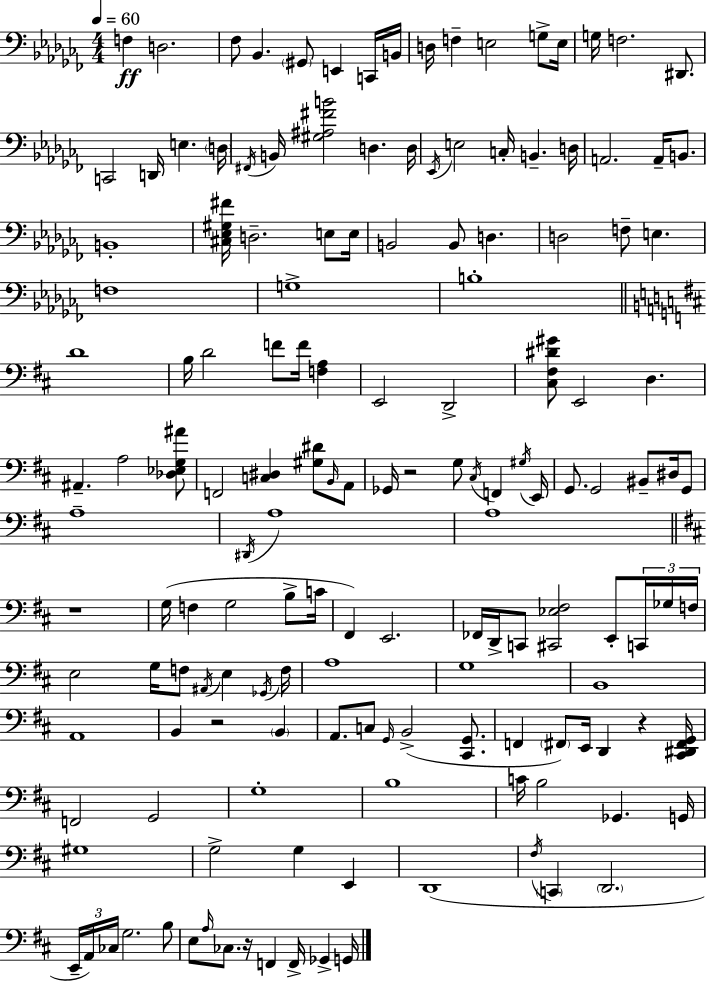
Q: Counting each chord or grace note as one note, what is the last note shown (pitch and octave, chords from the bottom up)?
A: G2